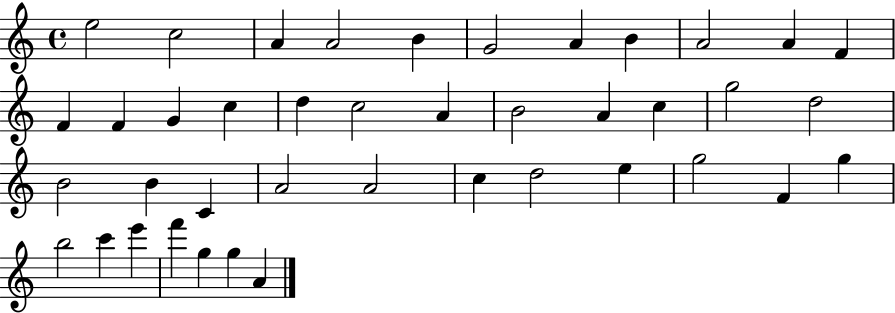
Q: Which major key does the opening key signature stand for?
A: C major